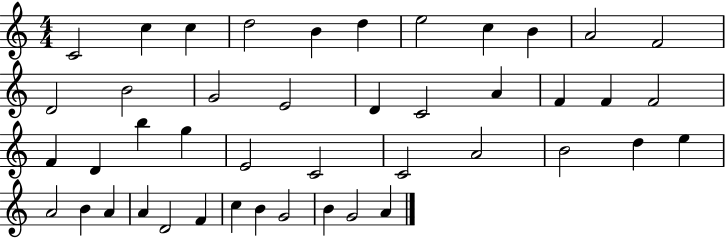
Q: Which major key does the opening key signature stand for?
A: C major